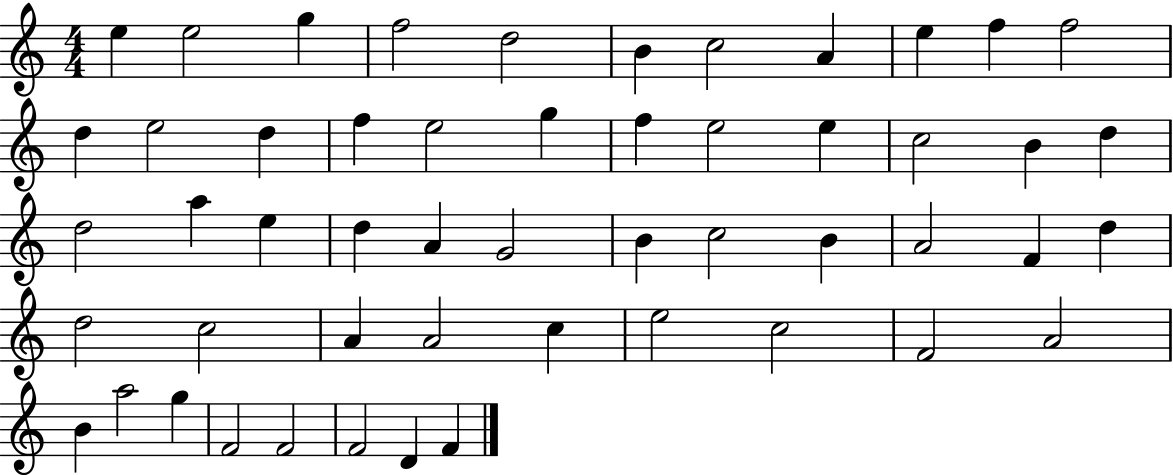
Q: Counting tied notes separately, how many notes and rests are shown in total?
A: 52